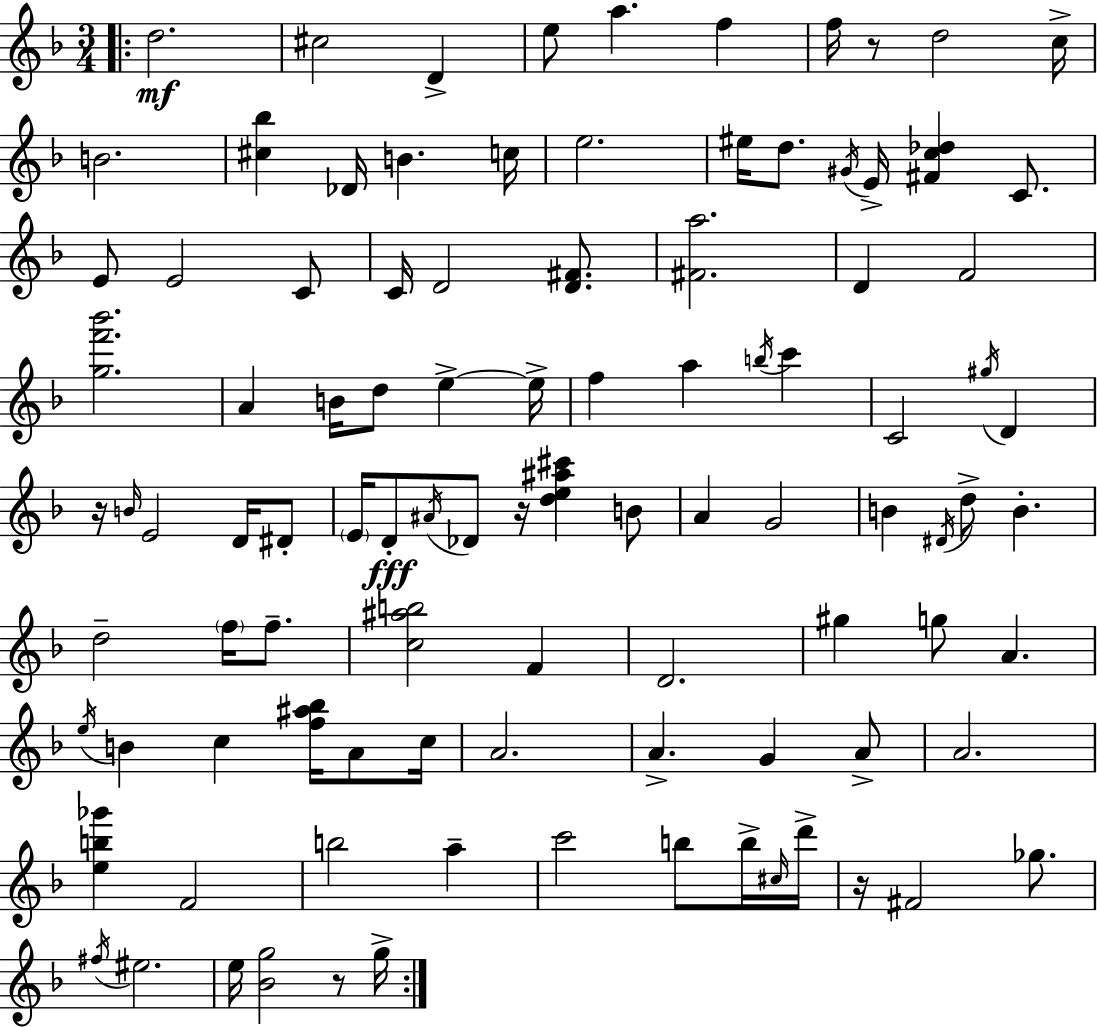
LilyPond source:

{
  \clef treble
  \numericTimeSignature
  \time 3/4
  \key f \major
  \repeat volta 2 { \bar ".|:" d''2.\mf | cis''2 d'4-> | e''8 a''4. f''4 | f''16 r8 d''2 c''16-> | \break b'2. | <cis'' bes''>4 des'16 b'4. c''16 | e''2. | eis''16 d''8. \acciaccatura { gis'16 } e'16-> <fis' c'' des''>4 c'8. | \break e'8 e'2 c'8 | c'16 d'2 <d' fis'>8. | <fis' a''>2. | d'4 f'2 | \break <g'' f''' bes'''>2. | a'4 b'16 d''8 e''4->~ e''16-> | f''4 a''4 \acciaccatura { b''16 } c'''4 | c'2 \acciaccatura { gis''16 } d'4 | \break r16 \grace { b'16 } e'2 d'16 dis'8-. | \parenthesize e'16 d'8-.\fff \acciaccatura { ais'16 } des'8 r16 <d'' e'' ais'' cis'''>4 b'8 | a'4 g'2 | b'4 \acciaccatura { dis'16 } d''8-> b'4.-. | \break d''2-- \parenthesize f''16 f''8.-- | <c'' ais'' b''>2 f'4 | d'2. | gis''4 g''8 a'4. | \break \acciaccatura { e''16 } b'4 c''4 <f'' ais'' bes''>16 a'8 c''16 | a'2. | a'4.-> g'4 a'8-> | a'2. | \break <e'' b'' ges'''>4 f'2 | b''2 a''4-- | c'''2 b''8 b''16-> \grace { cis''16 } d'''16-> | r16 fis'2 ges''8. | \break \acciaccatura { fis''16 } eis''2. | e''16 <bes' g''>2 r8 g''16-> | }
}